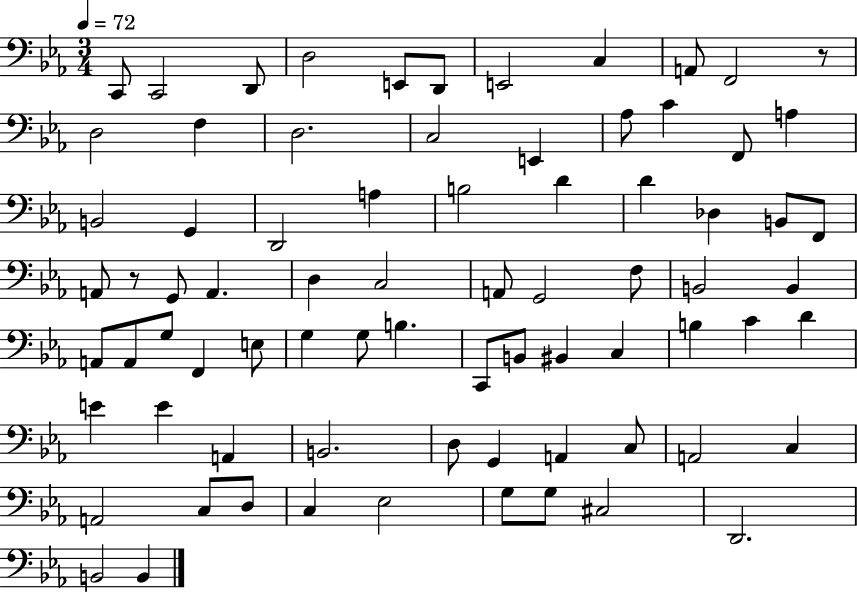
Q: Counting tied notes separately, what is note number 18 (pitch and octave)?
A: F2